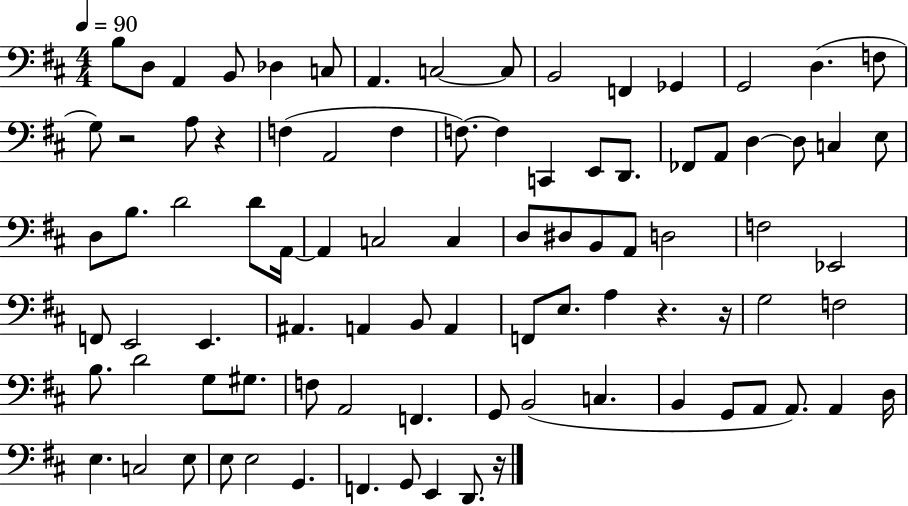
{
  \clef bass
  \numericTimeSignature
  \time 4/4
  \key d \major
  \tempo 4 = 90
  b8 d8 a,4 b,8 des4 c8 | a,4. c2~ c8 | b,2 f,4 ges,4 | g,2 d4.( f8 | \break g8) r2 a8 r4 | f4( a,2 f4 | f8.~) f4 c,4 e,8 d,8. | fes,8 a,8 d4~ d8 c4 e8 | \break d8 b8. d'2 d'8 a,16~ | a,4 c2 c4 | d8 dis8 b,8 a,8 d2 | f2 ees,2 | \break f,8 e,2 e,4. | ais,4. a,4 b,8 a,4 | f,8 e8. a4 r4. r16 | g2 f2 | \break b8. d'2 g8 gis8. | f8 a,2 f,4. | g,8 b,2( c4. | b,4 g,8 a,8 a,8.) a,4 d16 | \break e4. c2 e8 | e8 e2 g,4. | f,4. g,8 e,4 d,8. r16 | \bar "|."
}